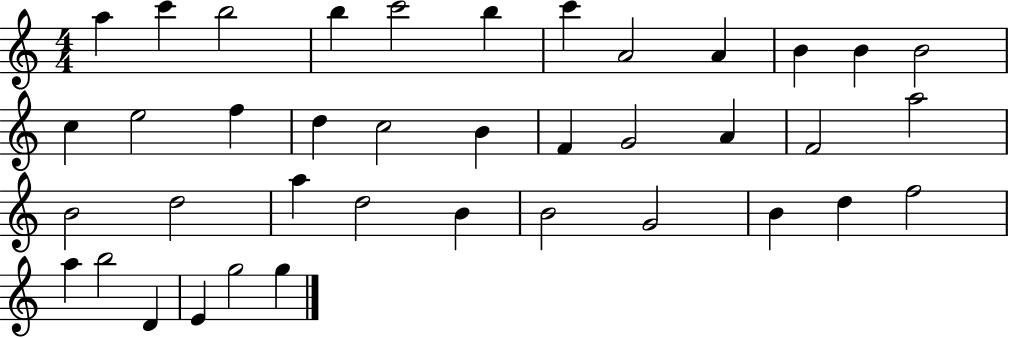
A5/q C6/q B5/h B5/q C6/h B5/q C6/q A4/h A4/q B4/q B4/q B4/h C5/q E5/h F5/q D5/q C5/h B4/q F4/q G4/h A4/q F4/h A5/h B4/h D5/h A5/q D5/h B4/q B4/h G4/h B4/q D5/q F5/h A5/q B5/h D4/q E4/q G5/h G5/q